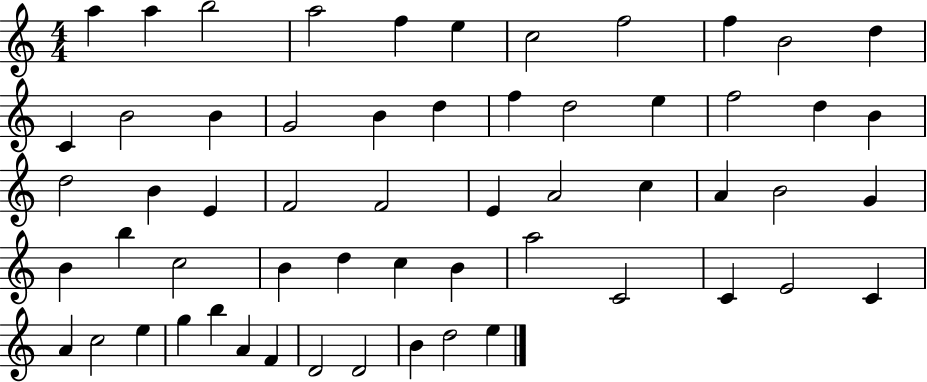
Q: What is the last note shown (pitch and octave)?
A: E5